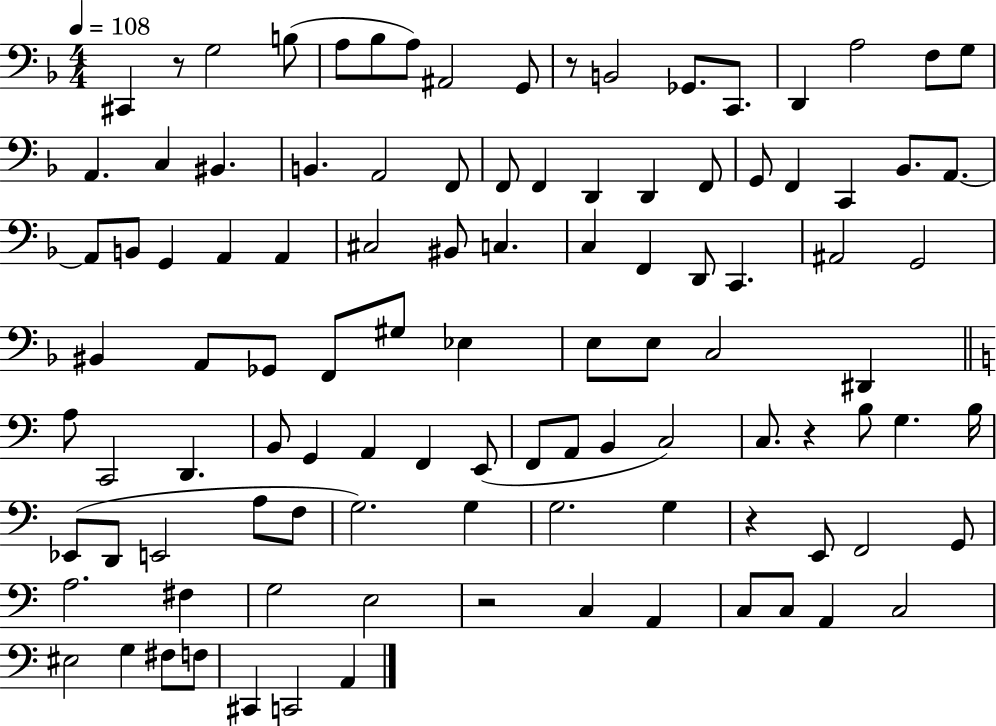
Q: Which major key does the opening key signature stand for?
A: F major